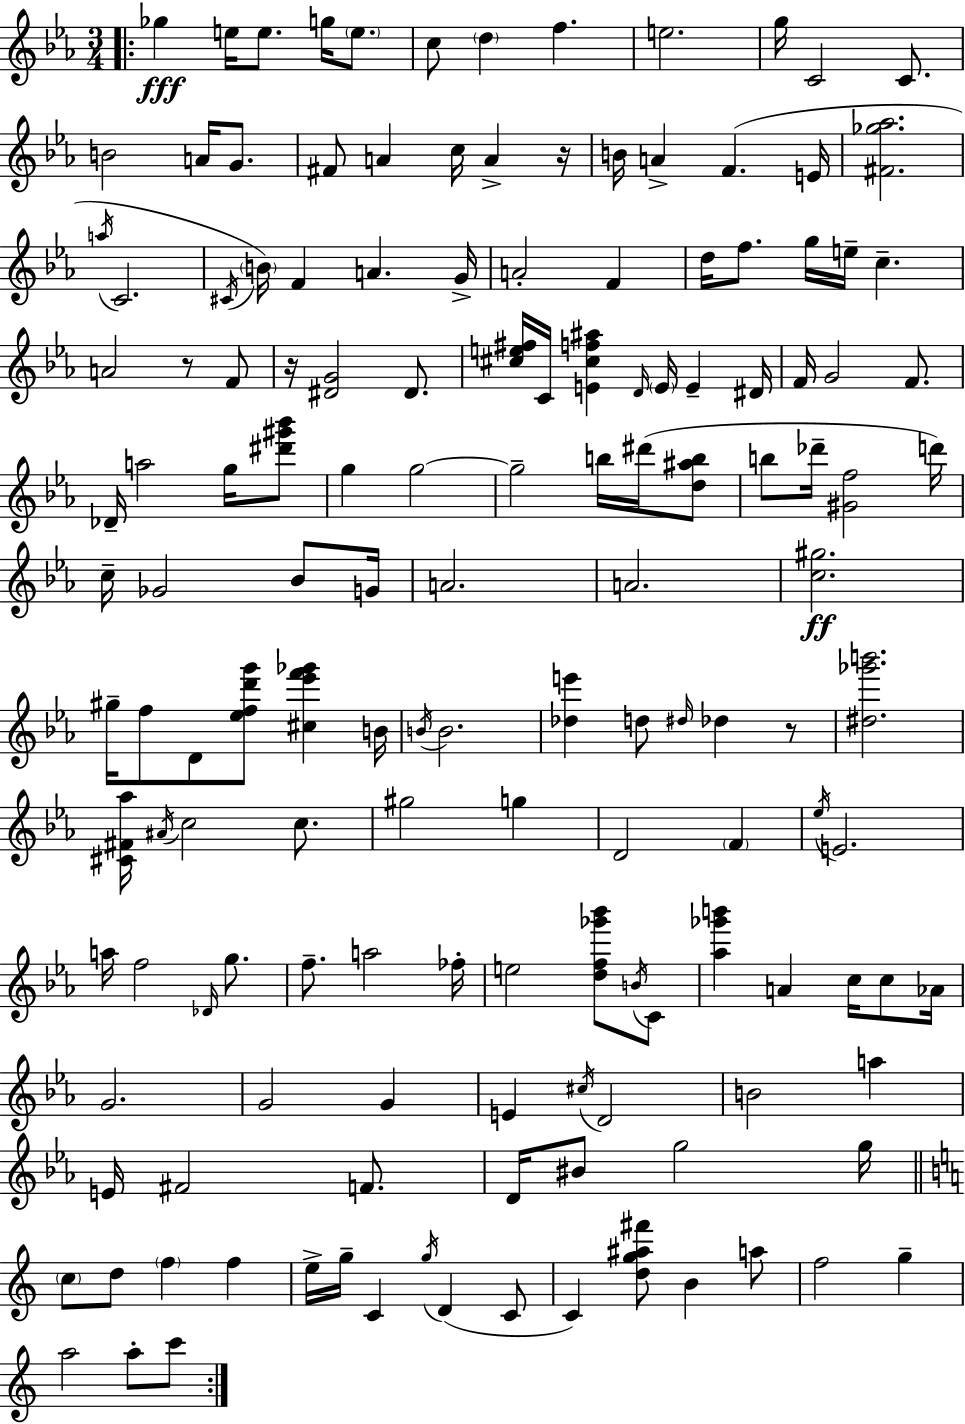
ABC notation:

X:1
T:
M:3/4
L:1/8
K:Eb
|: !fff!_g2 =e/2 =e3/2 =g/2 =e3/2 | c d2 f3 | =e6 | g/2 C4 C3/2 |
=B4 =A/2 G3/2 | ^F =A2 c/2 !accent!=A2 z/2 | =B/2 !accent!=A2 (F3 =E/2 | [^F_ga]6 |
{/=a/2} C6 | {/^C/2} =B/2) F2 =A3 !accent!G/2 | .=A4 F2 | d/2 f3/2 g/2 !tenuto!=e/2 !tenuto!c3 |
=A4 z F | z/2 [^DG]4 ^D3/2 | [^c=e^f]/2 =C/2 [=E^c=f^a]2 {D/2} =E/2 !tenuto!=E2 ^D/2 | F/2 G4 F3/2 |
!tenuto!_D/2 =a4 g/2 [^d'^g'b'] | g2 g4- | !tenuto!g4 =b/2 (^d'/2 [=d^a=b] | =b !tenuto!_d'/2 [^Gf]4 =d'/2) |
!tenuto!c/2 _G4 B =G/2 | =A6 | =A6 | !ff![c^g]6 |
!tenuto!^g/2 f D [efd'=g'] [^ce'f'_g']2 =B/2 | {/=B/2} =B6 | [_d=e']2 =d {^d/2} _d2 z | [^d_g'=b']6 |
[^C^Fa]/2 {/^A/2} =c4 =c3/2 | ^g4 =g2 | D4 F2 | {/e/2} =E6 |
=a/2 f4 {_D/2} g3/2 | !tenuto!f3/2 =a4 ._f/2 | =e4 [df_g'b'] {/=B/2} C | [a_g'=b']2 =A2 c/2 c _A/2 |
G6 | G4 G2 | =E2 {/^c/2} D4 | =B4 =a2 |
=E/2 ^F4 =F3/2 | D/2 ^B g4 g/2 ||
K:Am
c d f2 f2 | !accent!e/2 !tenuto!g/2 C2 {/g/2} (D2 C | C2) [dg^a^f'] B2 =a | f4 !tenuto!g2 |
a4 .a c' :|